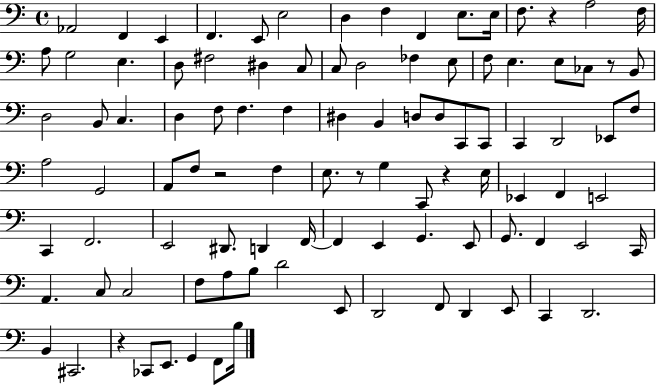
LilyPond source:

{
  \clef bass
  \time 4/4
  \defaultTimeSignature
  \key c \major
  aes,2 f,4 e,4 | f,4. e,8 e2 | d4 f4 f,4 e8. e16 | f8. r4 a2 f16 | \break a8 g2 e4. | d8 fis2 dis4 c8 | c8 d2 fes4 e8 | f8 e4. e8 ces8 r8 b,8 | \break d2 b,8 c4. | d4 f8 f4. f4 | dis4 b,4 d8 d8 c,8 c,8 | c,4 d,2 ees,8 f8 | \break a2 g,2 | a,8 f8 r2 f4 | e8. r8 g4 c,8 r4 e16 | ees,4 f,4 e,2 | \break c,4 f,2. | e,2 dis,8. d,4 f,16~ | f,4 e,4 g,4. e,8 | g,8. f,4 e,2 c,16 | \break a,4. c8 c2 | f8 a8 b8 d'2 e,8 | d,2 f,8 d,4 e,8 | c,4 d,2. | \break b,4 cis,2. | r4 ces,8 e,8. g,4 f,8 b16 | \bar "|."
}